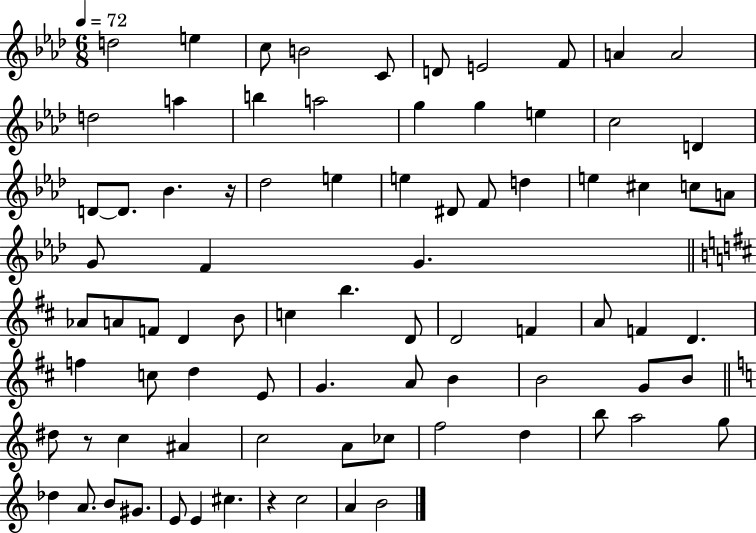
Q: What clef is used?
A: treble